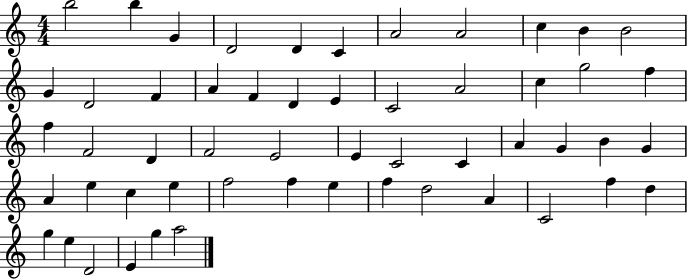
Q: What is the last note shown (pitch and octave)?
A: A5